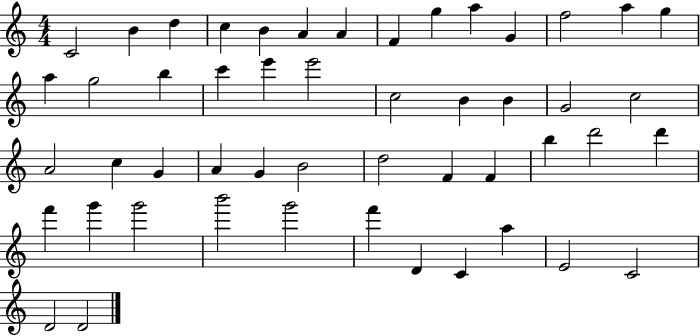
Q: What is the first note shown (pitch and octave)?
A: C4